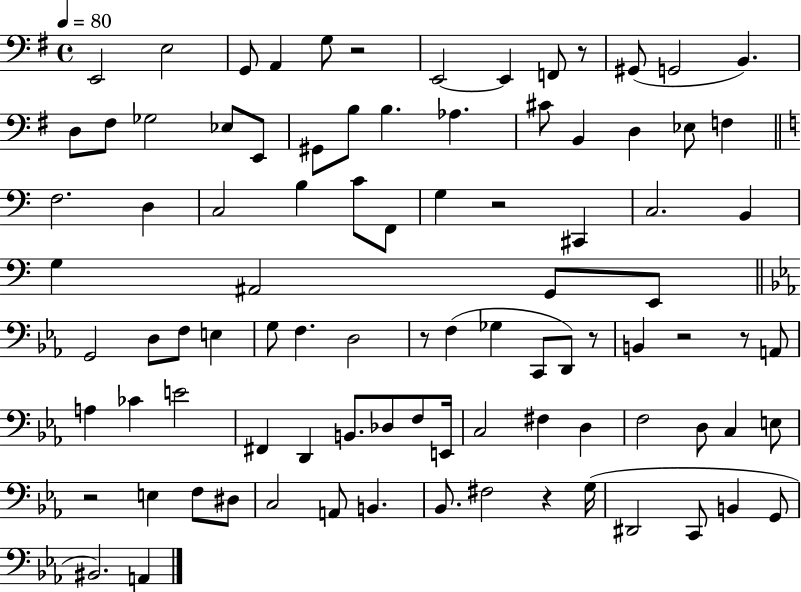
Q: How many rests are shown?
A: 9